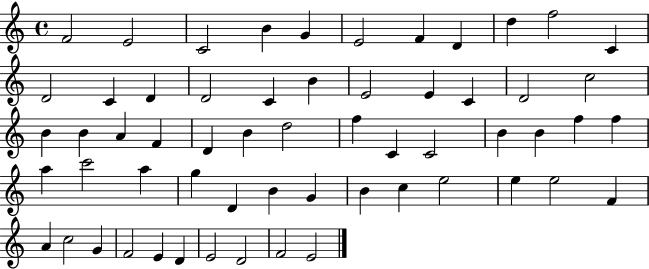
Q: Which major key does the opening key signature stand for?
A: C major